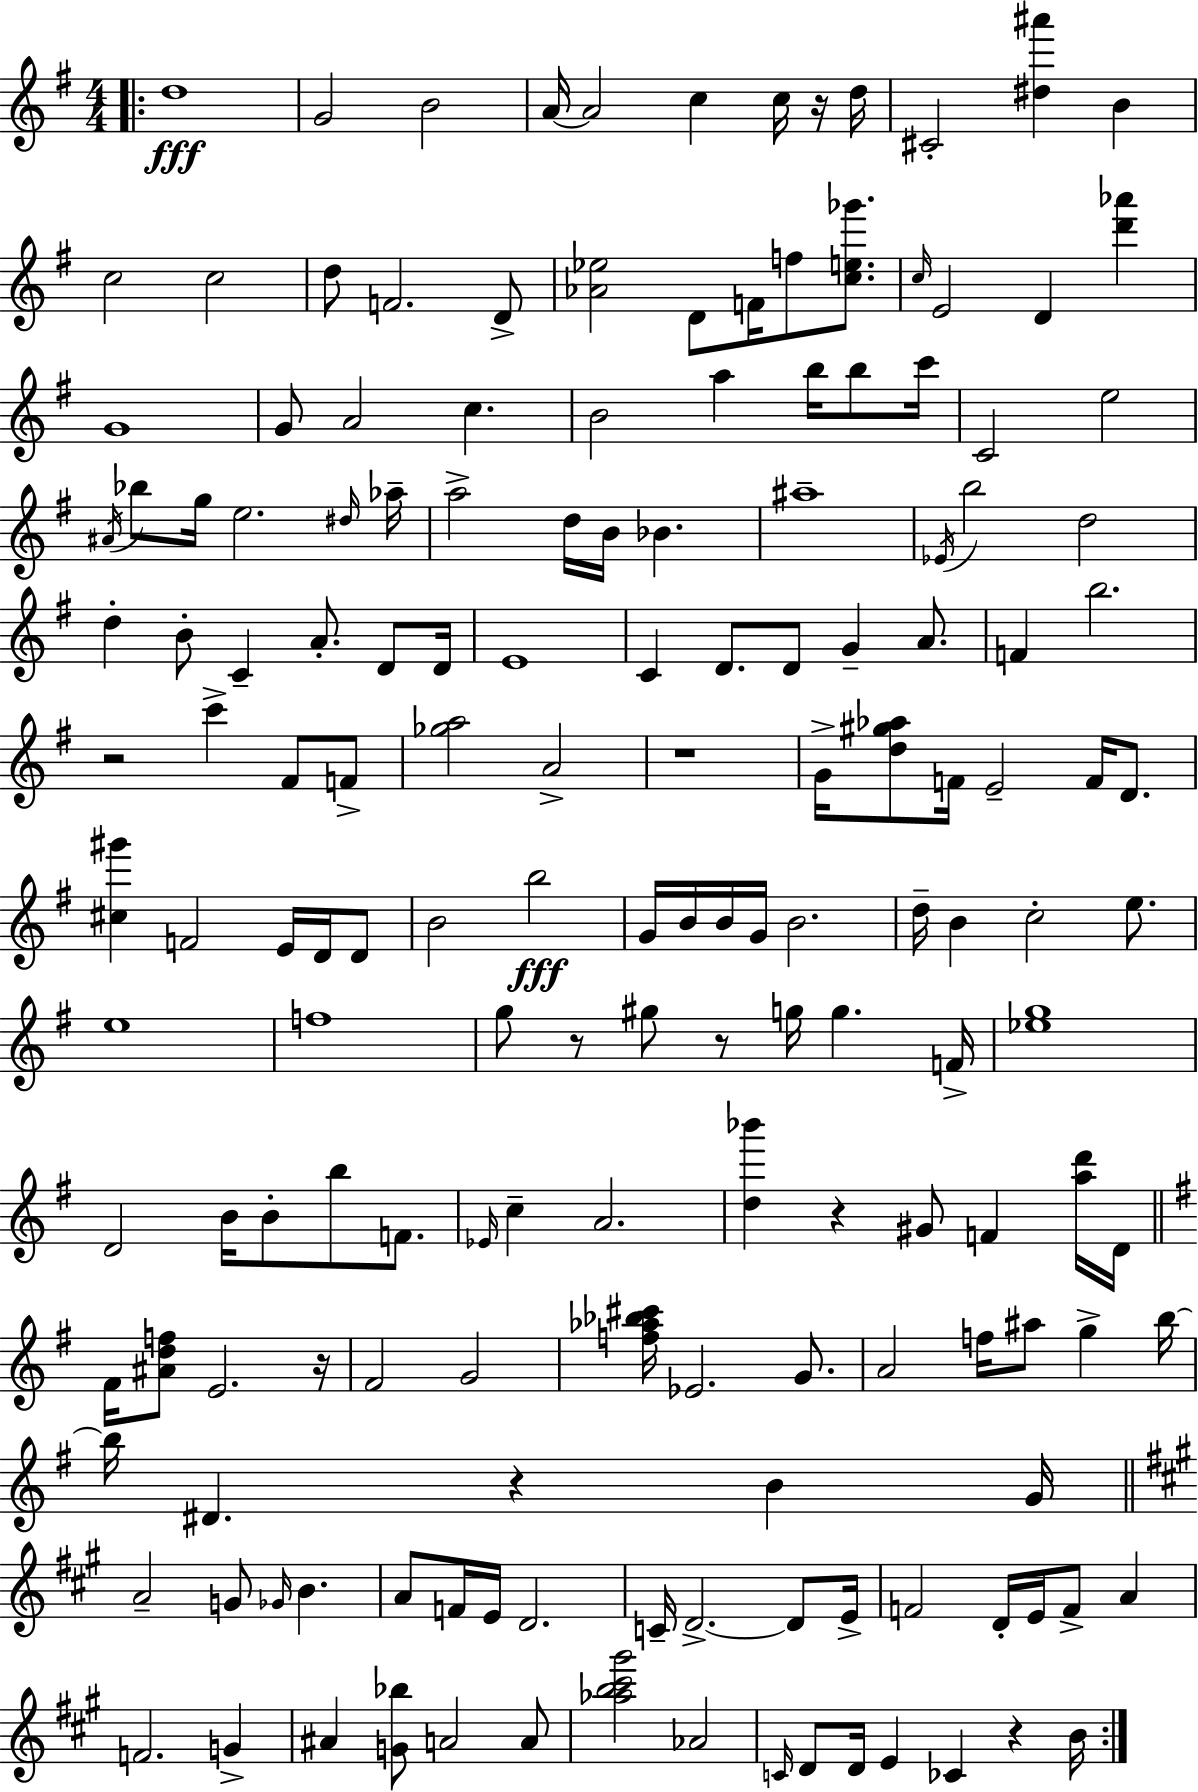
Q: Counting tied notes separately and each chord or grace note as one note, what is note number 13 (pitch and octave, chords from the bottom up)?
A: C5